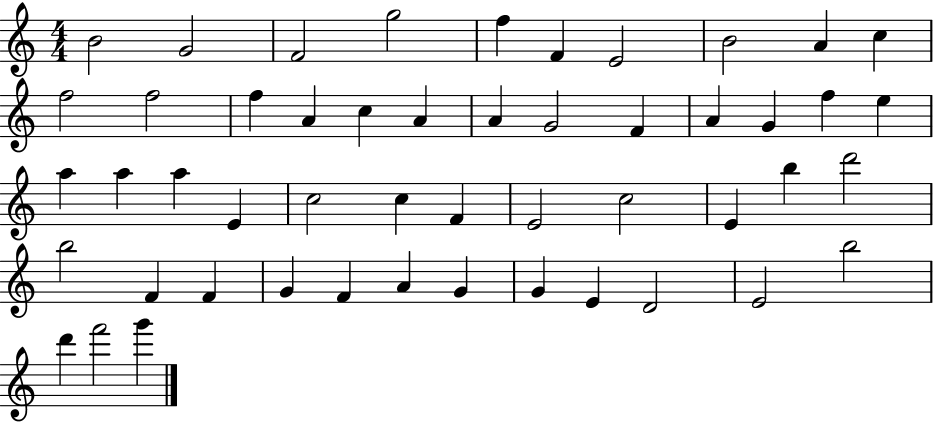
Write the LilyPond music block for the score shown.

{
  \clef treble
  \numericTimeSignature
  \time 4/4
  \key c \major
  b'2 g'2 | f'2 g''2 | f''4 f'4 e'2 | b'2 a'4 c''4 | \break f''2 f''2 | f''4 a'4 c''4 a'4 | a'4 g'2 f'4 | a'4 g'4 f''4 e''4 | \break a''4 a''4 a''4 e'4 | c''2 c''4 f'4 | e'2 c''2 | e'4 b''4 d'''2 | \break b''2 f'4 f'4 | g'4 f'4 a'4 g'4 | g'4 e'4 d'2 | e'2 b''2 | \break d'''4 f'''2 g'''4 | \bar "|."
}